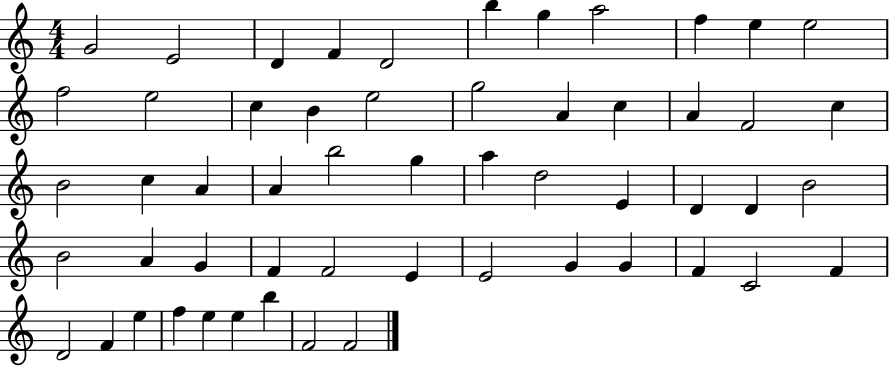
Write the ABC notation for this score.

X:1
T:
M:4/4
L:1/8
K:C
G4 E4 | D2 F2 D4 | b2 g2 a4 | f2 e2 e4 |
f4 e4 | c2 B2 e4 | g4 A2 c2 | A2 F4 c2 |
B4 c2 A2 | A2 b4 g2 | a2 d4 E2 | D2 D2 B4 |
B4 A2 G2 | F2 F4 E2 | E4 G2 G2 | F2 C4 F2 |
D4 F2 e2 | f2 e2 e2 b2 | F4 F4 |]